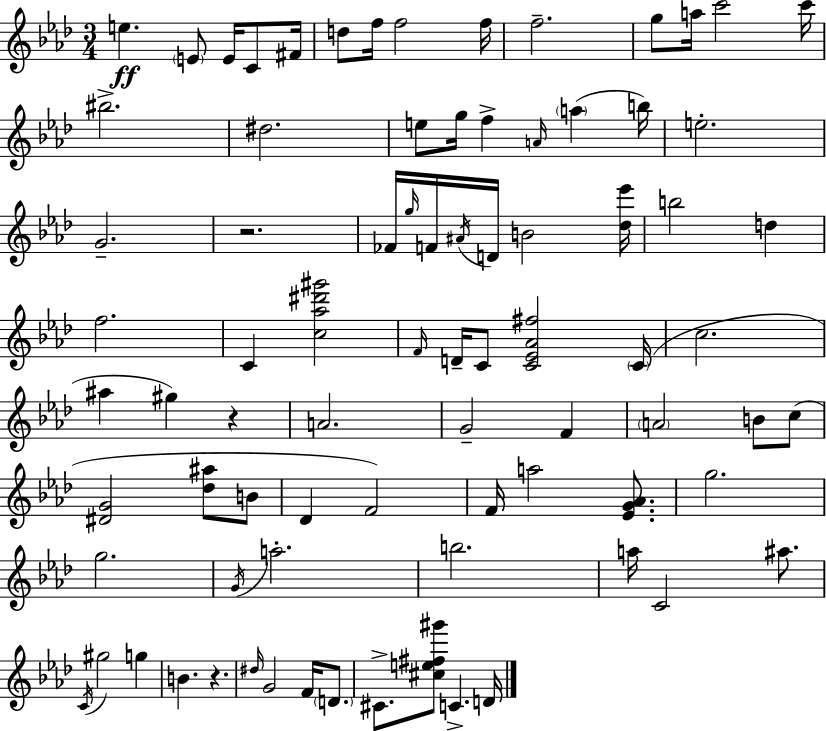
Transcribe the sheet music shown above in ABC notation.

X:1
T:
M:3/4
L:1/8
K:Fm
!ff!=e3 =E =E/2 C ^F/2 | =d f/2 f4 f/2 | !tenuto!f6 | g =a/2 c'4 c'/2 |
!accent!^b6 | ^d6 | =e g/2 !accent!f2 {=A/2} (=a2 =b/2) | .=e6 |
!tenuto!G6 | z6 | _F/2 {g/2} =F/2 {/^A/2} =D/2 =B4 [_de']/2 | =b4 =d2 |
f6 | C2 [ca^d'^g']4 | {F/2} !tenuto!=D/2 C [CEA^f]4 (C/2 | c6 |
^a2 ^g2) z2 | =A6 | !tenuto!G4 F2 | =A4 =B (c |
[^DG]4 [_d^a] =B | D2 F4) | F/2 =a4 [EG_A]3/2 | g6 |
g6 | {/G/2} .=a6 | =b6 | =a/2 C4 ^a3/2 |
{/C/2} ^g4 =g2 | =B3 z3 | {^d/2} G4 F/2 =D3/2 | !accent!^C3/2 [^c=e^f^g'] !accent!=C3 =D/2 |]